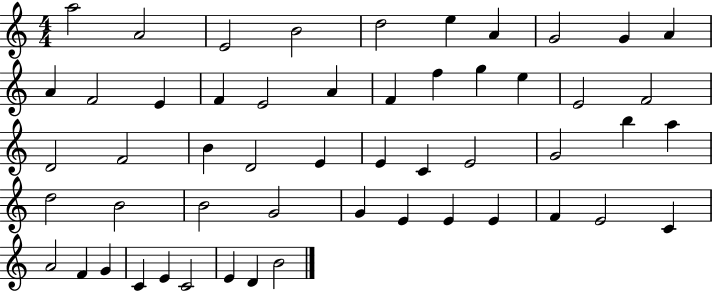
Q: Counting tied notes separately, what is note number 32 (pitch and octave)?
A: B5